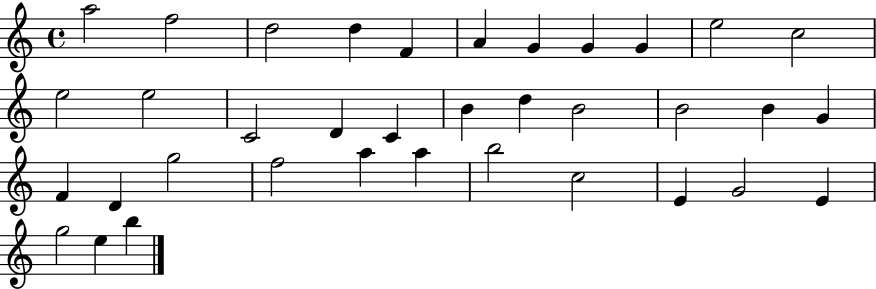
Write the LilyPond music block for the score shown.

{
  \clef treble
  \time 4/4
  \defaultTimeSignature
  \key c \major
  a''2 f''2 | d''2 d''4 f'4 | a'4 g'4 g'4 g'4 | e''2 c''2 | \break e''2 e''2 | c'2 d'4 c'4 | b'4 d''4 b'2 | b'2 b'4 g'4 | \break f'4 d'4 g''2 | f''2 a''4 a''4 | b''2 c''2 | e'4 g'2 e'4 | \break g''2 e''4 b''4 | \bar "|."
}